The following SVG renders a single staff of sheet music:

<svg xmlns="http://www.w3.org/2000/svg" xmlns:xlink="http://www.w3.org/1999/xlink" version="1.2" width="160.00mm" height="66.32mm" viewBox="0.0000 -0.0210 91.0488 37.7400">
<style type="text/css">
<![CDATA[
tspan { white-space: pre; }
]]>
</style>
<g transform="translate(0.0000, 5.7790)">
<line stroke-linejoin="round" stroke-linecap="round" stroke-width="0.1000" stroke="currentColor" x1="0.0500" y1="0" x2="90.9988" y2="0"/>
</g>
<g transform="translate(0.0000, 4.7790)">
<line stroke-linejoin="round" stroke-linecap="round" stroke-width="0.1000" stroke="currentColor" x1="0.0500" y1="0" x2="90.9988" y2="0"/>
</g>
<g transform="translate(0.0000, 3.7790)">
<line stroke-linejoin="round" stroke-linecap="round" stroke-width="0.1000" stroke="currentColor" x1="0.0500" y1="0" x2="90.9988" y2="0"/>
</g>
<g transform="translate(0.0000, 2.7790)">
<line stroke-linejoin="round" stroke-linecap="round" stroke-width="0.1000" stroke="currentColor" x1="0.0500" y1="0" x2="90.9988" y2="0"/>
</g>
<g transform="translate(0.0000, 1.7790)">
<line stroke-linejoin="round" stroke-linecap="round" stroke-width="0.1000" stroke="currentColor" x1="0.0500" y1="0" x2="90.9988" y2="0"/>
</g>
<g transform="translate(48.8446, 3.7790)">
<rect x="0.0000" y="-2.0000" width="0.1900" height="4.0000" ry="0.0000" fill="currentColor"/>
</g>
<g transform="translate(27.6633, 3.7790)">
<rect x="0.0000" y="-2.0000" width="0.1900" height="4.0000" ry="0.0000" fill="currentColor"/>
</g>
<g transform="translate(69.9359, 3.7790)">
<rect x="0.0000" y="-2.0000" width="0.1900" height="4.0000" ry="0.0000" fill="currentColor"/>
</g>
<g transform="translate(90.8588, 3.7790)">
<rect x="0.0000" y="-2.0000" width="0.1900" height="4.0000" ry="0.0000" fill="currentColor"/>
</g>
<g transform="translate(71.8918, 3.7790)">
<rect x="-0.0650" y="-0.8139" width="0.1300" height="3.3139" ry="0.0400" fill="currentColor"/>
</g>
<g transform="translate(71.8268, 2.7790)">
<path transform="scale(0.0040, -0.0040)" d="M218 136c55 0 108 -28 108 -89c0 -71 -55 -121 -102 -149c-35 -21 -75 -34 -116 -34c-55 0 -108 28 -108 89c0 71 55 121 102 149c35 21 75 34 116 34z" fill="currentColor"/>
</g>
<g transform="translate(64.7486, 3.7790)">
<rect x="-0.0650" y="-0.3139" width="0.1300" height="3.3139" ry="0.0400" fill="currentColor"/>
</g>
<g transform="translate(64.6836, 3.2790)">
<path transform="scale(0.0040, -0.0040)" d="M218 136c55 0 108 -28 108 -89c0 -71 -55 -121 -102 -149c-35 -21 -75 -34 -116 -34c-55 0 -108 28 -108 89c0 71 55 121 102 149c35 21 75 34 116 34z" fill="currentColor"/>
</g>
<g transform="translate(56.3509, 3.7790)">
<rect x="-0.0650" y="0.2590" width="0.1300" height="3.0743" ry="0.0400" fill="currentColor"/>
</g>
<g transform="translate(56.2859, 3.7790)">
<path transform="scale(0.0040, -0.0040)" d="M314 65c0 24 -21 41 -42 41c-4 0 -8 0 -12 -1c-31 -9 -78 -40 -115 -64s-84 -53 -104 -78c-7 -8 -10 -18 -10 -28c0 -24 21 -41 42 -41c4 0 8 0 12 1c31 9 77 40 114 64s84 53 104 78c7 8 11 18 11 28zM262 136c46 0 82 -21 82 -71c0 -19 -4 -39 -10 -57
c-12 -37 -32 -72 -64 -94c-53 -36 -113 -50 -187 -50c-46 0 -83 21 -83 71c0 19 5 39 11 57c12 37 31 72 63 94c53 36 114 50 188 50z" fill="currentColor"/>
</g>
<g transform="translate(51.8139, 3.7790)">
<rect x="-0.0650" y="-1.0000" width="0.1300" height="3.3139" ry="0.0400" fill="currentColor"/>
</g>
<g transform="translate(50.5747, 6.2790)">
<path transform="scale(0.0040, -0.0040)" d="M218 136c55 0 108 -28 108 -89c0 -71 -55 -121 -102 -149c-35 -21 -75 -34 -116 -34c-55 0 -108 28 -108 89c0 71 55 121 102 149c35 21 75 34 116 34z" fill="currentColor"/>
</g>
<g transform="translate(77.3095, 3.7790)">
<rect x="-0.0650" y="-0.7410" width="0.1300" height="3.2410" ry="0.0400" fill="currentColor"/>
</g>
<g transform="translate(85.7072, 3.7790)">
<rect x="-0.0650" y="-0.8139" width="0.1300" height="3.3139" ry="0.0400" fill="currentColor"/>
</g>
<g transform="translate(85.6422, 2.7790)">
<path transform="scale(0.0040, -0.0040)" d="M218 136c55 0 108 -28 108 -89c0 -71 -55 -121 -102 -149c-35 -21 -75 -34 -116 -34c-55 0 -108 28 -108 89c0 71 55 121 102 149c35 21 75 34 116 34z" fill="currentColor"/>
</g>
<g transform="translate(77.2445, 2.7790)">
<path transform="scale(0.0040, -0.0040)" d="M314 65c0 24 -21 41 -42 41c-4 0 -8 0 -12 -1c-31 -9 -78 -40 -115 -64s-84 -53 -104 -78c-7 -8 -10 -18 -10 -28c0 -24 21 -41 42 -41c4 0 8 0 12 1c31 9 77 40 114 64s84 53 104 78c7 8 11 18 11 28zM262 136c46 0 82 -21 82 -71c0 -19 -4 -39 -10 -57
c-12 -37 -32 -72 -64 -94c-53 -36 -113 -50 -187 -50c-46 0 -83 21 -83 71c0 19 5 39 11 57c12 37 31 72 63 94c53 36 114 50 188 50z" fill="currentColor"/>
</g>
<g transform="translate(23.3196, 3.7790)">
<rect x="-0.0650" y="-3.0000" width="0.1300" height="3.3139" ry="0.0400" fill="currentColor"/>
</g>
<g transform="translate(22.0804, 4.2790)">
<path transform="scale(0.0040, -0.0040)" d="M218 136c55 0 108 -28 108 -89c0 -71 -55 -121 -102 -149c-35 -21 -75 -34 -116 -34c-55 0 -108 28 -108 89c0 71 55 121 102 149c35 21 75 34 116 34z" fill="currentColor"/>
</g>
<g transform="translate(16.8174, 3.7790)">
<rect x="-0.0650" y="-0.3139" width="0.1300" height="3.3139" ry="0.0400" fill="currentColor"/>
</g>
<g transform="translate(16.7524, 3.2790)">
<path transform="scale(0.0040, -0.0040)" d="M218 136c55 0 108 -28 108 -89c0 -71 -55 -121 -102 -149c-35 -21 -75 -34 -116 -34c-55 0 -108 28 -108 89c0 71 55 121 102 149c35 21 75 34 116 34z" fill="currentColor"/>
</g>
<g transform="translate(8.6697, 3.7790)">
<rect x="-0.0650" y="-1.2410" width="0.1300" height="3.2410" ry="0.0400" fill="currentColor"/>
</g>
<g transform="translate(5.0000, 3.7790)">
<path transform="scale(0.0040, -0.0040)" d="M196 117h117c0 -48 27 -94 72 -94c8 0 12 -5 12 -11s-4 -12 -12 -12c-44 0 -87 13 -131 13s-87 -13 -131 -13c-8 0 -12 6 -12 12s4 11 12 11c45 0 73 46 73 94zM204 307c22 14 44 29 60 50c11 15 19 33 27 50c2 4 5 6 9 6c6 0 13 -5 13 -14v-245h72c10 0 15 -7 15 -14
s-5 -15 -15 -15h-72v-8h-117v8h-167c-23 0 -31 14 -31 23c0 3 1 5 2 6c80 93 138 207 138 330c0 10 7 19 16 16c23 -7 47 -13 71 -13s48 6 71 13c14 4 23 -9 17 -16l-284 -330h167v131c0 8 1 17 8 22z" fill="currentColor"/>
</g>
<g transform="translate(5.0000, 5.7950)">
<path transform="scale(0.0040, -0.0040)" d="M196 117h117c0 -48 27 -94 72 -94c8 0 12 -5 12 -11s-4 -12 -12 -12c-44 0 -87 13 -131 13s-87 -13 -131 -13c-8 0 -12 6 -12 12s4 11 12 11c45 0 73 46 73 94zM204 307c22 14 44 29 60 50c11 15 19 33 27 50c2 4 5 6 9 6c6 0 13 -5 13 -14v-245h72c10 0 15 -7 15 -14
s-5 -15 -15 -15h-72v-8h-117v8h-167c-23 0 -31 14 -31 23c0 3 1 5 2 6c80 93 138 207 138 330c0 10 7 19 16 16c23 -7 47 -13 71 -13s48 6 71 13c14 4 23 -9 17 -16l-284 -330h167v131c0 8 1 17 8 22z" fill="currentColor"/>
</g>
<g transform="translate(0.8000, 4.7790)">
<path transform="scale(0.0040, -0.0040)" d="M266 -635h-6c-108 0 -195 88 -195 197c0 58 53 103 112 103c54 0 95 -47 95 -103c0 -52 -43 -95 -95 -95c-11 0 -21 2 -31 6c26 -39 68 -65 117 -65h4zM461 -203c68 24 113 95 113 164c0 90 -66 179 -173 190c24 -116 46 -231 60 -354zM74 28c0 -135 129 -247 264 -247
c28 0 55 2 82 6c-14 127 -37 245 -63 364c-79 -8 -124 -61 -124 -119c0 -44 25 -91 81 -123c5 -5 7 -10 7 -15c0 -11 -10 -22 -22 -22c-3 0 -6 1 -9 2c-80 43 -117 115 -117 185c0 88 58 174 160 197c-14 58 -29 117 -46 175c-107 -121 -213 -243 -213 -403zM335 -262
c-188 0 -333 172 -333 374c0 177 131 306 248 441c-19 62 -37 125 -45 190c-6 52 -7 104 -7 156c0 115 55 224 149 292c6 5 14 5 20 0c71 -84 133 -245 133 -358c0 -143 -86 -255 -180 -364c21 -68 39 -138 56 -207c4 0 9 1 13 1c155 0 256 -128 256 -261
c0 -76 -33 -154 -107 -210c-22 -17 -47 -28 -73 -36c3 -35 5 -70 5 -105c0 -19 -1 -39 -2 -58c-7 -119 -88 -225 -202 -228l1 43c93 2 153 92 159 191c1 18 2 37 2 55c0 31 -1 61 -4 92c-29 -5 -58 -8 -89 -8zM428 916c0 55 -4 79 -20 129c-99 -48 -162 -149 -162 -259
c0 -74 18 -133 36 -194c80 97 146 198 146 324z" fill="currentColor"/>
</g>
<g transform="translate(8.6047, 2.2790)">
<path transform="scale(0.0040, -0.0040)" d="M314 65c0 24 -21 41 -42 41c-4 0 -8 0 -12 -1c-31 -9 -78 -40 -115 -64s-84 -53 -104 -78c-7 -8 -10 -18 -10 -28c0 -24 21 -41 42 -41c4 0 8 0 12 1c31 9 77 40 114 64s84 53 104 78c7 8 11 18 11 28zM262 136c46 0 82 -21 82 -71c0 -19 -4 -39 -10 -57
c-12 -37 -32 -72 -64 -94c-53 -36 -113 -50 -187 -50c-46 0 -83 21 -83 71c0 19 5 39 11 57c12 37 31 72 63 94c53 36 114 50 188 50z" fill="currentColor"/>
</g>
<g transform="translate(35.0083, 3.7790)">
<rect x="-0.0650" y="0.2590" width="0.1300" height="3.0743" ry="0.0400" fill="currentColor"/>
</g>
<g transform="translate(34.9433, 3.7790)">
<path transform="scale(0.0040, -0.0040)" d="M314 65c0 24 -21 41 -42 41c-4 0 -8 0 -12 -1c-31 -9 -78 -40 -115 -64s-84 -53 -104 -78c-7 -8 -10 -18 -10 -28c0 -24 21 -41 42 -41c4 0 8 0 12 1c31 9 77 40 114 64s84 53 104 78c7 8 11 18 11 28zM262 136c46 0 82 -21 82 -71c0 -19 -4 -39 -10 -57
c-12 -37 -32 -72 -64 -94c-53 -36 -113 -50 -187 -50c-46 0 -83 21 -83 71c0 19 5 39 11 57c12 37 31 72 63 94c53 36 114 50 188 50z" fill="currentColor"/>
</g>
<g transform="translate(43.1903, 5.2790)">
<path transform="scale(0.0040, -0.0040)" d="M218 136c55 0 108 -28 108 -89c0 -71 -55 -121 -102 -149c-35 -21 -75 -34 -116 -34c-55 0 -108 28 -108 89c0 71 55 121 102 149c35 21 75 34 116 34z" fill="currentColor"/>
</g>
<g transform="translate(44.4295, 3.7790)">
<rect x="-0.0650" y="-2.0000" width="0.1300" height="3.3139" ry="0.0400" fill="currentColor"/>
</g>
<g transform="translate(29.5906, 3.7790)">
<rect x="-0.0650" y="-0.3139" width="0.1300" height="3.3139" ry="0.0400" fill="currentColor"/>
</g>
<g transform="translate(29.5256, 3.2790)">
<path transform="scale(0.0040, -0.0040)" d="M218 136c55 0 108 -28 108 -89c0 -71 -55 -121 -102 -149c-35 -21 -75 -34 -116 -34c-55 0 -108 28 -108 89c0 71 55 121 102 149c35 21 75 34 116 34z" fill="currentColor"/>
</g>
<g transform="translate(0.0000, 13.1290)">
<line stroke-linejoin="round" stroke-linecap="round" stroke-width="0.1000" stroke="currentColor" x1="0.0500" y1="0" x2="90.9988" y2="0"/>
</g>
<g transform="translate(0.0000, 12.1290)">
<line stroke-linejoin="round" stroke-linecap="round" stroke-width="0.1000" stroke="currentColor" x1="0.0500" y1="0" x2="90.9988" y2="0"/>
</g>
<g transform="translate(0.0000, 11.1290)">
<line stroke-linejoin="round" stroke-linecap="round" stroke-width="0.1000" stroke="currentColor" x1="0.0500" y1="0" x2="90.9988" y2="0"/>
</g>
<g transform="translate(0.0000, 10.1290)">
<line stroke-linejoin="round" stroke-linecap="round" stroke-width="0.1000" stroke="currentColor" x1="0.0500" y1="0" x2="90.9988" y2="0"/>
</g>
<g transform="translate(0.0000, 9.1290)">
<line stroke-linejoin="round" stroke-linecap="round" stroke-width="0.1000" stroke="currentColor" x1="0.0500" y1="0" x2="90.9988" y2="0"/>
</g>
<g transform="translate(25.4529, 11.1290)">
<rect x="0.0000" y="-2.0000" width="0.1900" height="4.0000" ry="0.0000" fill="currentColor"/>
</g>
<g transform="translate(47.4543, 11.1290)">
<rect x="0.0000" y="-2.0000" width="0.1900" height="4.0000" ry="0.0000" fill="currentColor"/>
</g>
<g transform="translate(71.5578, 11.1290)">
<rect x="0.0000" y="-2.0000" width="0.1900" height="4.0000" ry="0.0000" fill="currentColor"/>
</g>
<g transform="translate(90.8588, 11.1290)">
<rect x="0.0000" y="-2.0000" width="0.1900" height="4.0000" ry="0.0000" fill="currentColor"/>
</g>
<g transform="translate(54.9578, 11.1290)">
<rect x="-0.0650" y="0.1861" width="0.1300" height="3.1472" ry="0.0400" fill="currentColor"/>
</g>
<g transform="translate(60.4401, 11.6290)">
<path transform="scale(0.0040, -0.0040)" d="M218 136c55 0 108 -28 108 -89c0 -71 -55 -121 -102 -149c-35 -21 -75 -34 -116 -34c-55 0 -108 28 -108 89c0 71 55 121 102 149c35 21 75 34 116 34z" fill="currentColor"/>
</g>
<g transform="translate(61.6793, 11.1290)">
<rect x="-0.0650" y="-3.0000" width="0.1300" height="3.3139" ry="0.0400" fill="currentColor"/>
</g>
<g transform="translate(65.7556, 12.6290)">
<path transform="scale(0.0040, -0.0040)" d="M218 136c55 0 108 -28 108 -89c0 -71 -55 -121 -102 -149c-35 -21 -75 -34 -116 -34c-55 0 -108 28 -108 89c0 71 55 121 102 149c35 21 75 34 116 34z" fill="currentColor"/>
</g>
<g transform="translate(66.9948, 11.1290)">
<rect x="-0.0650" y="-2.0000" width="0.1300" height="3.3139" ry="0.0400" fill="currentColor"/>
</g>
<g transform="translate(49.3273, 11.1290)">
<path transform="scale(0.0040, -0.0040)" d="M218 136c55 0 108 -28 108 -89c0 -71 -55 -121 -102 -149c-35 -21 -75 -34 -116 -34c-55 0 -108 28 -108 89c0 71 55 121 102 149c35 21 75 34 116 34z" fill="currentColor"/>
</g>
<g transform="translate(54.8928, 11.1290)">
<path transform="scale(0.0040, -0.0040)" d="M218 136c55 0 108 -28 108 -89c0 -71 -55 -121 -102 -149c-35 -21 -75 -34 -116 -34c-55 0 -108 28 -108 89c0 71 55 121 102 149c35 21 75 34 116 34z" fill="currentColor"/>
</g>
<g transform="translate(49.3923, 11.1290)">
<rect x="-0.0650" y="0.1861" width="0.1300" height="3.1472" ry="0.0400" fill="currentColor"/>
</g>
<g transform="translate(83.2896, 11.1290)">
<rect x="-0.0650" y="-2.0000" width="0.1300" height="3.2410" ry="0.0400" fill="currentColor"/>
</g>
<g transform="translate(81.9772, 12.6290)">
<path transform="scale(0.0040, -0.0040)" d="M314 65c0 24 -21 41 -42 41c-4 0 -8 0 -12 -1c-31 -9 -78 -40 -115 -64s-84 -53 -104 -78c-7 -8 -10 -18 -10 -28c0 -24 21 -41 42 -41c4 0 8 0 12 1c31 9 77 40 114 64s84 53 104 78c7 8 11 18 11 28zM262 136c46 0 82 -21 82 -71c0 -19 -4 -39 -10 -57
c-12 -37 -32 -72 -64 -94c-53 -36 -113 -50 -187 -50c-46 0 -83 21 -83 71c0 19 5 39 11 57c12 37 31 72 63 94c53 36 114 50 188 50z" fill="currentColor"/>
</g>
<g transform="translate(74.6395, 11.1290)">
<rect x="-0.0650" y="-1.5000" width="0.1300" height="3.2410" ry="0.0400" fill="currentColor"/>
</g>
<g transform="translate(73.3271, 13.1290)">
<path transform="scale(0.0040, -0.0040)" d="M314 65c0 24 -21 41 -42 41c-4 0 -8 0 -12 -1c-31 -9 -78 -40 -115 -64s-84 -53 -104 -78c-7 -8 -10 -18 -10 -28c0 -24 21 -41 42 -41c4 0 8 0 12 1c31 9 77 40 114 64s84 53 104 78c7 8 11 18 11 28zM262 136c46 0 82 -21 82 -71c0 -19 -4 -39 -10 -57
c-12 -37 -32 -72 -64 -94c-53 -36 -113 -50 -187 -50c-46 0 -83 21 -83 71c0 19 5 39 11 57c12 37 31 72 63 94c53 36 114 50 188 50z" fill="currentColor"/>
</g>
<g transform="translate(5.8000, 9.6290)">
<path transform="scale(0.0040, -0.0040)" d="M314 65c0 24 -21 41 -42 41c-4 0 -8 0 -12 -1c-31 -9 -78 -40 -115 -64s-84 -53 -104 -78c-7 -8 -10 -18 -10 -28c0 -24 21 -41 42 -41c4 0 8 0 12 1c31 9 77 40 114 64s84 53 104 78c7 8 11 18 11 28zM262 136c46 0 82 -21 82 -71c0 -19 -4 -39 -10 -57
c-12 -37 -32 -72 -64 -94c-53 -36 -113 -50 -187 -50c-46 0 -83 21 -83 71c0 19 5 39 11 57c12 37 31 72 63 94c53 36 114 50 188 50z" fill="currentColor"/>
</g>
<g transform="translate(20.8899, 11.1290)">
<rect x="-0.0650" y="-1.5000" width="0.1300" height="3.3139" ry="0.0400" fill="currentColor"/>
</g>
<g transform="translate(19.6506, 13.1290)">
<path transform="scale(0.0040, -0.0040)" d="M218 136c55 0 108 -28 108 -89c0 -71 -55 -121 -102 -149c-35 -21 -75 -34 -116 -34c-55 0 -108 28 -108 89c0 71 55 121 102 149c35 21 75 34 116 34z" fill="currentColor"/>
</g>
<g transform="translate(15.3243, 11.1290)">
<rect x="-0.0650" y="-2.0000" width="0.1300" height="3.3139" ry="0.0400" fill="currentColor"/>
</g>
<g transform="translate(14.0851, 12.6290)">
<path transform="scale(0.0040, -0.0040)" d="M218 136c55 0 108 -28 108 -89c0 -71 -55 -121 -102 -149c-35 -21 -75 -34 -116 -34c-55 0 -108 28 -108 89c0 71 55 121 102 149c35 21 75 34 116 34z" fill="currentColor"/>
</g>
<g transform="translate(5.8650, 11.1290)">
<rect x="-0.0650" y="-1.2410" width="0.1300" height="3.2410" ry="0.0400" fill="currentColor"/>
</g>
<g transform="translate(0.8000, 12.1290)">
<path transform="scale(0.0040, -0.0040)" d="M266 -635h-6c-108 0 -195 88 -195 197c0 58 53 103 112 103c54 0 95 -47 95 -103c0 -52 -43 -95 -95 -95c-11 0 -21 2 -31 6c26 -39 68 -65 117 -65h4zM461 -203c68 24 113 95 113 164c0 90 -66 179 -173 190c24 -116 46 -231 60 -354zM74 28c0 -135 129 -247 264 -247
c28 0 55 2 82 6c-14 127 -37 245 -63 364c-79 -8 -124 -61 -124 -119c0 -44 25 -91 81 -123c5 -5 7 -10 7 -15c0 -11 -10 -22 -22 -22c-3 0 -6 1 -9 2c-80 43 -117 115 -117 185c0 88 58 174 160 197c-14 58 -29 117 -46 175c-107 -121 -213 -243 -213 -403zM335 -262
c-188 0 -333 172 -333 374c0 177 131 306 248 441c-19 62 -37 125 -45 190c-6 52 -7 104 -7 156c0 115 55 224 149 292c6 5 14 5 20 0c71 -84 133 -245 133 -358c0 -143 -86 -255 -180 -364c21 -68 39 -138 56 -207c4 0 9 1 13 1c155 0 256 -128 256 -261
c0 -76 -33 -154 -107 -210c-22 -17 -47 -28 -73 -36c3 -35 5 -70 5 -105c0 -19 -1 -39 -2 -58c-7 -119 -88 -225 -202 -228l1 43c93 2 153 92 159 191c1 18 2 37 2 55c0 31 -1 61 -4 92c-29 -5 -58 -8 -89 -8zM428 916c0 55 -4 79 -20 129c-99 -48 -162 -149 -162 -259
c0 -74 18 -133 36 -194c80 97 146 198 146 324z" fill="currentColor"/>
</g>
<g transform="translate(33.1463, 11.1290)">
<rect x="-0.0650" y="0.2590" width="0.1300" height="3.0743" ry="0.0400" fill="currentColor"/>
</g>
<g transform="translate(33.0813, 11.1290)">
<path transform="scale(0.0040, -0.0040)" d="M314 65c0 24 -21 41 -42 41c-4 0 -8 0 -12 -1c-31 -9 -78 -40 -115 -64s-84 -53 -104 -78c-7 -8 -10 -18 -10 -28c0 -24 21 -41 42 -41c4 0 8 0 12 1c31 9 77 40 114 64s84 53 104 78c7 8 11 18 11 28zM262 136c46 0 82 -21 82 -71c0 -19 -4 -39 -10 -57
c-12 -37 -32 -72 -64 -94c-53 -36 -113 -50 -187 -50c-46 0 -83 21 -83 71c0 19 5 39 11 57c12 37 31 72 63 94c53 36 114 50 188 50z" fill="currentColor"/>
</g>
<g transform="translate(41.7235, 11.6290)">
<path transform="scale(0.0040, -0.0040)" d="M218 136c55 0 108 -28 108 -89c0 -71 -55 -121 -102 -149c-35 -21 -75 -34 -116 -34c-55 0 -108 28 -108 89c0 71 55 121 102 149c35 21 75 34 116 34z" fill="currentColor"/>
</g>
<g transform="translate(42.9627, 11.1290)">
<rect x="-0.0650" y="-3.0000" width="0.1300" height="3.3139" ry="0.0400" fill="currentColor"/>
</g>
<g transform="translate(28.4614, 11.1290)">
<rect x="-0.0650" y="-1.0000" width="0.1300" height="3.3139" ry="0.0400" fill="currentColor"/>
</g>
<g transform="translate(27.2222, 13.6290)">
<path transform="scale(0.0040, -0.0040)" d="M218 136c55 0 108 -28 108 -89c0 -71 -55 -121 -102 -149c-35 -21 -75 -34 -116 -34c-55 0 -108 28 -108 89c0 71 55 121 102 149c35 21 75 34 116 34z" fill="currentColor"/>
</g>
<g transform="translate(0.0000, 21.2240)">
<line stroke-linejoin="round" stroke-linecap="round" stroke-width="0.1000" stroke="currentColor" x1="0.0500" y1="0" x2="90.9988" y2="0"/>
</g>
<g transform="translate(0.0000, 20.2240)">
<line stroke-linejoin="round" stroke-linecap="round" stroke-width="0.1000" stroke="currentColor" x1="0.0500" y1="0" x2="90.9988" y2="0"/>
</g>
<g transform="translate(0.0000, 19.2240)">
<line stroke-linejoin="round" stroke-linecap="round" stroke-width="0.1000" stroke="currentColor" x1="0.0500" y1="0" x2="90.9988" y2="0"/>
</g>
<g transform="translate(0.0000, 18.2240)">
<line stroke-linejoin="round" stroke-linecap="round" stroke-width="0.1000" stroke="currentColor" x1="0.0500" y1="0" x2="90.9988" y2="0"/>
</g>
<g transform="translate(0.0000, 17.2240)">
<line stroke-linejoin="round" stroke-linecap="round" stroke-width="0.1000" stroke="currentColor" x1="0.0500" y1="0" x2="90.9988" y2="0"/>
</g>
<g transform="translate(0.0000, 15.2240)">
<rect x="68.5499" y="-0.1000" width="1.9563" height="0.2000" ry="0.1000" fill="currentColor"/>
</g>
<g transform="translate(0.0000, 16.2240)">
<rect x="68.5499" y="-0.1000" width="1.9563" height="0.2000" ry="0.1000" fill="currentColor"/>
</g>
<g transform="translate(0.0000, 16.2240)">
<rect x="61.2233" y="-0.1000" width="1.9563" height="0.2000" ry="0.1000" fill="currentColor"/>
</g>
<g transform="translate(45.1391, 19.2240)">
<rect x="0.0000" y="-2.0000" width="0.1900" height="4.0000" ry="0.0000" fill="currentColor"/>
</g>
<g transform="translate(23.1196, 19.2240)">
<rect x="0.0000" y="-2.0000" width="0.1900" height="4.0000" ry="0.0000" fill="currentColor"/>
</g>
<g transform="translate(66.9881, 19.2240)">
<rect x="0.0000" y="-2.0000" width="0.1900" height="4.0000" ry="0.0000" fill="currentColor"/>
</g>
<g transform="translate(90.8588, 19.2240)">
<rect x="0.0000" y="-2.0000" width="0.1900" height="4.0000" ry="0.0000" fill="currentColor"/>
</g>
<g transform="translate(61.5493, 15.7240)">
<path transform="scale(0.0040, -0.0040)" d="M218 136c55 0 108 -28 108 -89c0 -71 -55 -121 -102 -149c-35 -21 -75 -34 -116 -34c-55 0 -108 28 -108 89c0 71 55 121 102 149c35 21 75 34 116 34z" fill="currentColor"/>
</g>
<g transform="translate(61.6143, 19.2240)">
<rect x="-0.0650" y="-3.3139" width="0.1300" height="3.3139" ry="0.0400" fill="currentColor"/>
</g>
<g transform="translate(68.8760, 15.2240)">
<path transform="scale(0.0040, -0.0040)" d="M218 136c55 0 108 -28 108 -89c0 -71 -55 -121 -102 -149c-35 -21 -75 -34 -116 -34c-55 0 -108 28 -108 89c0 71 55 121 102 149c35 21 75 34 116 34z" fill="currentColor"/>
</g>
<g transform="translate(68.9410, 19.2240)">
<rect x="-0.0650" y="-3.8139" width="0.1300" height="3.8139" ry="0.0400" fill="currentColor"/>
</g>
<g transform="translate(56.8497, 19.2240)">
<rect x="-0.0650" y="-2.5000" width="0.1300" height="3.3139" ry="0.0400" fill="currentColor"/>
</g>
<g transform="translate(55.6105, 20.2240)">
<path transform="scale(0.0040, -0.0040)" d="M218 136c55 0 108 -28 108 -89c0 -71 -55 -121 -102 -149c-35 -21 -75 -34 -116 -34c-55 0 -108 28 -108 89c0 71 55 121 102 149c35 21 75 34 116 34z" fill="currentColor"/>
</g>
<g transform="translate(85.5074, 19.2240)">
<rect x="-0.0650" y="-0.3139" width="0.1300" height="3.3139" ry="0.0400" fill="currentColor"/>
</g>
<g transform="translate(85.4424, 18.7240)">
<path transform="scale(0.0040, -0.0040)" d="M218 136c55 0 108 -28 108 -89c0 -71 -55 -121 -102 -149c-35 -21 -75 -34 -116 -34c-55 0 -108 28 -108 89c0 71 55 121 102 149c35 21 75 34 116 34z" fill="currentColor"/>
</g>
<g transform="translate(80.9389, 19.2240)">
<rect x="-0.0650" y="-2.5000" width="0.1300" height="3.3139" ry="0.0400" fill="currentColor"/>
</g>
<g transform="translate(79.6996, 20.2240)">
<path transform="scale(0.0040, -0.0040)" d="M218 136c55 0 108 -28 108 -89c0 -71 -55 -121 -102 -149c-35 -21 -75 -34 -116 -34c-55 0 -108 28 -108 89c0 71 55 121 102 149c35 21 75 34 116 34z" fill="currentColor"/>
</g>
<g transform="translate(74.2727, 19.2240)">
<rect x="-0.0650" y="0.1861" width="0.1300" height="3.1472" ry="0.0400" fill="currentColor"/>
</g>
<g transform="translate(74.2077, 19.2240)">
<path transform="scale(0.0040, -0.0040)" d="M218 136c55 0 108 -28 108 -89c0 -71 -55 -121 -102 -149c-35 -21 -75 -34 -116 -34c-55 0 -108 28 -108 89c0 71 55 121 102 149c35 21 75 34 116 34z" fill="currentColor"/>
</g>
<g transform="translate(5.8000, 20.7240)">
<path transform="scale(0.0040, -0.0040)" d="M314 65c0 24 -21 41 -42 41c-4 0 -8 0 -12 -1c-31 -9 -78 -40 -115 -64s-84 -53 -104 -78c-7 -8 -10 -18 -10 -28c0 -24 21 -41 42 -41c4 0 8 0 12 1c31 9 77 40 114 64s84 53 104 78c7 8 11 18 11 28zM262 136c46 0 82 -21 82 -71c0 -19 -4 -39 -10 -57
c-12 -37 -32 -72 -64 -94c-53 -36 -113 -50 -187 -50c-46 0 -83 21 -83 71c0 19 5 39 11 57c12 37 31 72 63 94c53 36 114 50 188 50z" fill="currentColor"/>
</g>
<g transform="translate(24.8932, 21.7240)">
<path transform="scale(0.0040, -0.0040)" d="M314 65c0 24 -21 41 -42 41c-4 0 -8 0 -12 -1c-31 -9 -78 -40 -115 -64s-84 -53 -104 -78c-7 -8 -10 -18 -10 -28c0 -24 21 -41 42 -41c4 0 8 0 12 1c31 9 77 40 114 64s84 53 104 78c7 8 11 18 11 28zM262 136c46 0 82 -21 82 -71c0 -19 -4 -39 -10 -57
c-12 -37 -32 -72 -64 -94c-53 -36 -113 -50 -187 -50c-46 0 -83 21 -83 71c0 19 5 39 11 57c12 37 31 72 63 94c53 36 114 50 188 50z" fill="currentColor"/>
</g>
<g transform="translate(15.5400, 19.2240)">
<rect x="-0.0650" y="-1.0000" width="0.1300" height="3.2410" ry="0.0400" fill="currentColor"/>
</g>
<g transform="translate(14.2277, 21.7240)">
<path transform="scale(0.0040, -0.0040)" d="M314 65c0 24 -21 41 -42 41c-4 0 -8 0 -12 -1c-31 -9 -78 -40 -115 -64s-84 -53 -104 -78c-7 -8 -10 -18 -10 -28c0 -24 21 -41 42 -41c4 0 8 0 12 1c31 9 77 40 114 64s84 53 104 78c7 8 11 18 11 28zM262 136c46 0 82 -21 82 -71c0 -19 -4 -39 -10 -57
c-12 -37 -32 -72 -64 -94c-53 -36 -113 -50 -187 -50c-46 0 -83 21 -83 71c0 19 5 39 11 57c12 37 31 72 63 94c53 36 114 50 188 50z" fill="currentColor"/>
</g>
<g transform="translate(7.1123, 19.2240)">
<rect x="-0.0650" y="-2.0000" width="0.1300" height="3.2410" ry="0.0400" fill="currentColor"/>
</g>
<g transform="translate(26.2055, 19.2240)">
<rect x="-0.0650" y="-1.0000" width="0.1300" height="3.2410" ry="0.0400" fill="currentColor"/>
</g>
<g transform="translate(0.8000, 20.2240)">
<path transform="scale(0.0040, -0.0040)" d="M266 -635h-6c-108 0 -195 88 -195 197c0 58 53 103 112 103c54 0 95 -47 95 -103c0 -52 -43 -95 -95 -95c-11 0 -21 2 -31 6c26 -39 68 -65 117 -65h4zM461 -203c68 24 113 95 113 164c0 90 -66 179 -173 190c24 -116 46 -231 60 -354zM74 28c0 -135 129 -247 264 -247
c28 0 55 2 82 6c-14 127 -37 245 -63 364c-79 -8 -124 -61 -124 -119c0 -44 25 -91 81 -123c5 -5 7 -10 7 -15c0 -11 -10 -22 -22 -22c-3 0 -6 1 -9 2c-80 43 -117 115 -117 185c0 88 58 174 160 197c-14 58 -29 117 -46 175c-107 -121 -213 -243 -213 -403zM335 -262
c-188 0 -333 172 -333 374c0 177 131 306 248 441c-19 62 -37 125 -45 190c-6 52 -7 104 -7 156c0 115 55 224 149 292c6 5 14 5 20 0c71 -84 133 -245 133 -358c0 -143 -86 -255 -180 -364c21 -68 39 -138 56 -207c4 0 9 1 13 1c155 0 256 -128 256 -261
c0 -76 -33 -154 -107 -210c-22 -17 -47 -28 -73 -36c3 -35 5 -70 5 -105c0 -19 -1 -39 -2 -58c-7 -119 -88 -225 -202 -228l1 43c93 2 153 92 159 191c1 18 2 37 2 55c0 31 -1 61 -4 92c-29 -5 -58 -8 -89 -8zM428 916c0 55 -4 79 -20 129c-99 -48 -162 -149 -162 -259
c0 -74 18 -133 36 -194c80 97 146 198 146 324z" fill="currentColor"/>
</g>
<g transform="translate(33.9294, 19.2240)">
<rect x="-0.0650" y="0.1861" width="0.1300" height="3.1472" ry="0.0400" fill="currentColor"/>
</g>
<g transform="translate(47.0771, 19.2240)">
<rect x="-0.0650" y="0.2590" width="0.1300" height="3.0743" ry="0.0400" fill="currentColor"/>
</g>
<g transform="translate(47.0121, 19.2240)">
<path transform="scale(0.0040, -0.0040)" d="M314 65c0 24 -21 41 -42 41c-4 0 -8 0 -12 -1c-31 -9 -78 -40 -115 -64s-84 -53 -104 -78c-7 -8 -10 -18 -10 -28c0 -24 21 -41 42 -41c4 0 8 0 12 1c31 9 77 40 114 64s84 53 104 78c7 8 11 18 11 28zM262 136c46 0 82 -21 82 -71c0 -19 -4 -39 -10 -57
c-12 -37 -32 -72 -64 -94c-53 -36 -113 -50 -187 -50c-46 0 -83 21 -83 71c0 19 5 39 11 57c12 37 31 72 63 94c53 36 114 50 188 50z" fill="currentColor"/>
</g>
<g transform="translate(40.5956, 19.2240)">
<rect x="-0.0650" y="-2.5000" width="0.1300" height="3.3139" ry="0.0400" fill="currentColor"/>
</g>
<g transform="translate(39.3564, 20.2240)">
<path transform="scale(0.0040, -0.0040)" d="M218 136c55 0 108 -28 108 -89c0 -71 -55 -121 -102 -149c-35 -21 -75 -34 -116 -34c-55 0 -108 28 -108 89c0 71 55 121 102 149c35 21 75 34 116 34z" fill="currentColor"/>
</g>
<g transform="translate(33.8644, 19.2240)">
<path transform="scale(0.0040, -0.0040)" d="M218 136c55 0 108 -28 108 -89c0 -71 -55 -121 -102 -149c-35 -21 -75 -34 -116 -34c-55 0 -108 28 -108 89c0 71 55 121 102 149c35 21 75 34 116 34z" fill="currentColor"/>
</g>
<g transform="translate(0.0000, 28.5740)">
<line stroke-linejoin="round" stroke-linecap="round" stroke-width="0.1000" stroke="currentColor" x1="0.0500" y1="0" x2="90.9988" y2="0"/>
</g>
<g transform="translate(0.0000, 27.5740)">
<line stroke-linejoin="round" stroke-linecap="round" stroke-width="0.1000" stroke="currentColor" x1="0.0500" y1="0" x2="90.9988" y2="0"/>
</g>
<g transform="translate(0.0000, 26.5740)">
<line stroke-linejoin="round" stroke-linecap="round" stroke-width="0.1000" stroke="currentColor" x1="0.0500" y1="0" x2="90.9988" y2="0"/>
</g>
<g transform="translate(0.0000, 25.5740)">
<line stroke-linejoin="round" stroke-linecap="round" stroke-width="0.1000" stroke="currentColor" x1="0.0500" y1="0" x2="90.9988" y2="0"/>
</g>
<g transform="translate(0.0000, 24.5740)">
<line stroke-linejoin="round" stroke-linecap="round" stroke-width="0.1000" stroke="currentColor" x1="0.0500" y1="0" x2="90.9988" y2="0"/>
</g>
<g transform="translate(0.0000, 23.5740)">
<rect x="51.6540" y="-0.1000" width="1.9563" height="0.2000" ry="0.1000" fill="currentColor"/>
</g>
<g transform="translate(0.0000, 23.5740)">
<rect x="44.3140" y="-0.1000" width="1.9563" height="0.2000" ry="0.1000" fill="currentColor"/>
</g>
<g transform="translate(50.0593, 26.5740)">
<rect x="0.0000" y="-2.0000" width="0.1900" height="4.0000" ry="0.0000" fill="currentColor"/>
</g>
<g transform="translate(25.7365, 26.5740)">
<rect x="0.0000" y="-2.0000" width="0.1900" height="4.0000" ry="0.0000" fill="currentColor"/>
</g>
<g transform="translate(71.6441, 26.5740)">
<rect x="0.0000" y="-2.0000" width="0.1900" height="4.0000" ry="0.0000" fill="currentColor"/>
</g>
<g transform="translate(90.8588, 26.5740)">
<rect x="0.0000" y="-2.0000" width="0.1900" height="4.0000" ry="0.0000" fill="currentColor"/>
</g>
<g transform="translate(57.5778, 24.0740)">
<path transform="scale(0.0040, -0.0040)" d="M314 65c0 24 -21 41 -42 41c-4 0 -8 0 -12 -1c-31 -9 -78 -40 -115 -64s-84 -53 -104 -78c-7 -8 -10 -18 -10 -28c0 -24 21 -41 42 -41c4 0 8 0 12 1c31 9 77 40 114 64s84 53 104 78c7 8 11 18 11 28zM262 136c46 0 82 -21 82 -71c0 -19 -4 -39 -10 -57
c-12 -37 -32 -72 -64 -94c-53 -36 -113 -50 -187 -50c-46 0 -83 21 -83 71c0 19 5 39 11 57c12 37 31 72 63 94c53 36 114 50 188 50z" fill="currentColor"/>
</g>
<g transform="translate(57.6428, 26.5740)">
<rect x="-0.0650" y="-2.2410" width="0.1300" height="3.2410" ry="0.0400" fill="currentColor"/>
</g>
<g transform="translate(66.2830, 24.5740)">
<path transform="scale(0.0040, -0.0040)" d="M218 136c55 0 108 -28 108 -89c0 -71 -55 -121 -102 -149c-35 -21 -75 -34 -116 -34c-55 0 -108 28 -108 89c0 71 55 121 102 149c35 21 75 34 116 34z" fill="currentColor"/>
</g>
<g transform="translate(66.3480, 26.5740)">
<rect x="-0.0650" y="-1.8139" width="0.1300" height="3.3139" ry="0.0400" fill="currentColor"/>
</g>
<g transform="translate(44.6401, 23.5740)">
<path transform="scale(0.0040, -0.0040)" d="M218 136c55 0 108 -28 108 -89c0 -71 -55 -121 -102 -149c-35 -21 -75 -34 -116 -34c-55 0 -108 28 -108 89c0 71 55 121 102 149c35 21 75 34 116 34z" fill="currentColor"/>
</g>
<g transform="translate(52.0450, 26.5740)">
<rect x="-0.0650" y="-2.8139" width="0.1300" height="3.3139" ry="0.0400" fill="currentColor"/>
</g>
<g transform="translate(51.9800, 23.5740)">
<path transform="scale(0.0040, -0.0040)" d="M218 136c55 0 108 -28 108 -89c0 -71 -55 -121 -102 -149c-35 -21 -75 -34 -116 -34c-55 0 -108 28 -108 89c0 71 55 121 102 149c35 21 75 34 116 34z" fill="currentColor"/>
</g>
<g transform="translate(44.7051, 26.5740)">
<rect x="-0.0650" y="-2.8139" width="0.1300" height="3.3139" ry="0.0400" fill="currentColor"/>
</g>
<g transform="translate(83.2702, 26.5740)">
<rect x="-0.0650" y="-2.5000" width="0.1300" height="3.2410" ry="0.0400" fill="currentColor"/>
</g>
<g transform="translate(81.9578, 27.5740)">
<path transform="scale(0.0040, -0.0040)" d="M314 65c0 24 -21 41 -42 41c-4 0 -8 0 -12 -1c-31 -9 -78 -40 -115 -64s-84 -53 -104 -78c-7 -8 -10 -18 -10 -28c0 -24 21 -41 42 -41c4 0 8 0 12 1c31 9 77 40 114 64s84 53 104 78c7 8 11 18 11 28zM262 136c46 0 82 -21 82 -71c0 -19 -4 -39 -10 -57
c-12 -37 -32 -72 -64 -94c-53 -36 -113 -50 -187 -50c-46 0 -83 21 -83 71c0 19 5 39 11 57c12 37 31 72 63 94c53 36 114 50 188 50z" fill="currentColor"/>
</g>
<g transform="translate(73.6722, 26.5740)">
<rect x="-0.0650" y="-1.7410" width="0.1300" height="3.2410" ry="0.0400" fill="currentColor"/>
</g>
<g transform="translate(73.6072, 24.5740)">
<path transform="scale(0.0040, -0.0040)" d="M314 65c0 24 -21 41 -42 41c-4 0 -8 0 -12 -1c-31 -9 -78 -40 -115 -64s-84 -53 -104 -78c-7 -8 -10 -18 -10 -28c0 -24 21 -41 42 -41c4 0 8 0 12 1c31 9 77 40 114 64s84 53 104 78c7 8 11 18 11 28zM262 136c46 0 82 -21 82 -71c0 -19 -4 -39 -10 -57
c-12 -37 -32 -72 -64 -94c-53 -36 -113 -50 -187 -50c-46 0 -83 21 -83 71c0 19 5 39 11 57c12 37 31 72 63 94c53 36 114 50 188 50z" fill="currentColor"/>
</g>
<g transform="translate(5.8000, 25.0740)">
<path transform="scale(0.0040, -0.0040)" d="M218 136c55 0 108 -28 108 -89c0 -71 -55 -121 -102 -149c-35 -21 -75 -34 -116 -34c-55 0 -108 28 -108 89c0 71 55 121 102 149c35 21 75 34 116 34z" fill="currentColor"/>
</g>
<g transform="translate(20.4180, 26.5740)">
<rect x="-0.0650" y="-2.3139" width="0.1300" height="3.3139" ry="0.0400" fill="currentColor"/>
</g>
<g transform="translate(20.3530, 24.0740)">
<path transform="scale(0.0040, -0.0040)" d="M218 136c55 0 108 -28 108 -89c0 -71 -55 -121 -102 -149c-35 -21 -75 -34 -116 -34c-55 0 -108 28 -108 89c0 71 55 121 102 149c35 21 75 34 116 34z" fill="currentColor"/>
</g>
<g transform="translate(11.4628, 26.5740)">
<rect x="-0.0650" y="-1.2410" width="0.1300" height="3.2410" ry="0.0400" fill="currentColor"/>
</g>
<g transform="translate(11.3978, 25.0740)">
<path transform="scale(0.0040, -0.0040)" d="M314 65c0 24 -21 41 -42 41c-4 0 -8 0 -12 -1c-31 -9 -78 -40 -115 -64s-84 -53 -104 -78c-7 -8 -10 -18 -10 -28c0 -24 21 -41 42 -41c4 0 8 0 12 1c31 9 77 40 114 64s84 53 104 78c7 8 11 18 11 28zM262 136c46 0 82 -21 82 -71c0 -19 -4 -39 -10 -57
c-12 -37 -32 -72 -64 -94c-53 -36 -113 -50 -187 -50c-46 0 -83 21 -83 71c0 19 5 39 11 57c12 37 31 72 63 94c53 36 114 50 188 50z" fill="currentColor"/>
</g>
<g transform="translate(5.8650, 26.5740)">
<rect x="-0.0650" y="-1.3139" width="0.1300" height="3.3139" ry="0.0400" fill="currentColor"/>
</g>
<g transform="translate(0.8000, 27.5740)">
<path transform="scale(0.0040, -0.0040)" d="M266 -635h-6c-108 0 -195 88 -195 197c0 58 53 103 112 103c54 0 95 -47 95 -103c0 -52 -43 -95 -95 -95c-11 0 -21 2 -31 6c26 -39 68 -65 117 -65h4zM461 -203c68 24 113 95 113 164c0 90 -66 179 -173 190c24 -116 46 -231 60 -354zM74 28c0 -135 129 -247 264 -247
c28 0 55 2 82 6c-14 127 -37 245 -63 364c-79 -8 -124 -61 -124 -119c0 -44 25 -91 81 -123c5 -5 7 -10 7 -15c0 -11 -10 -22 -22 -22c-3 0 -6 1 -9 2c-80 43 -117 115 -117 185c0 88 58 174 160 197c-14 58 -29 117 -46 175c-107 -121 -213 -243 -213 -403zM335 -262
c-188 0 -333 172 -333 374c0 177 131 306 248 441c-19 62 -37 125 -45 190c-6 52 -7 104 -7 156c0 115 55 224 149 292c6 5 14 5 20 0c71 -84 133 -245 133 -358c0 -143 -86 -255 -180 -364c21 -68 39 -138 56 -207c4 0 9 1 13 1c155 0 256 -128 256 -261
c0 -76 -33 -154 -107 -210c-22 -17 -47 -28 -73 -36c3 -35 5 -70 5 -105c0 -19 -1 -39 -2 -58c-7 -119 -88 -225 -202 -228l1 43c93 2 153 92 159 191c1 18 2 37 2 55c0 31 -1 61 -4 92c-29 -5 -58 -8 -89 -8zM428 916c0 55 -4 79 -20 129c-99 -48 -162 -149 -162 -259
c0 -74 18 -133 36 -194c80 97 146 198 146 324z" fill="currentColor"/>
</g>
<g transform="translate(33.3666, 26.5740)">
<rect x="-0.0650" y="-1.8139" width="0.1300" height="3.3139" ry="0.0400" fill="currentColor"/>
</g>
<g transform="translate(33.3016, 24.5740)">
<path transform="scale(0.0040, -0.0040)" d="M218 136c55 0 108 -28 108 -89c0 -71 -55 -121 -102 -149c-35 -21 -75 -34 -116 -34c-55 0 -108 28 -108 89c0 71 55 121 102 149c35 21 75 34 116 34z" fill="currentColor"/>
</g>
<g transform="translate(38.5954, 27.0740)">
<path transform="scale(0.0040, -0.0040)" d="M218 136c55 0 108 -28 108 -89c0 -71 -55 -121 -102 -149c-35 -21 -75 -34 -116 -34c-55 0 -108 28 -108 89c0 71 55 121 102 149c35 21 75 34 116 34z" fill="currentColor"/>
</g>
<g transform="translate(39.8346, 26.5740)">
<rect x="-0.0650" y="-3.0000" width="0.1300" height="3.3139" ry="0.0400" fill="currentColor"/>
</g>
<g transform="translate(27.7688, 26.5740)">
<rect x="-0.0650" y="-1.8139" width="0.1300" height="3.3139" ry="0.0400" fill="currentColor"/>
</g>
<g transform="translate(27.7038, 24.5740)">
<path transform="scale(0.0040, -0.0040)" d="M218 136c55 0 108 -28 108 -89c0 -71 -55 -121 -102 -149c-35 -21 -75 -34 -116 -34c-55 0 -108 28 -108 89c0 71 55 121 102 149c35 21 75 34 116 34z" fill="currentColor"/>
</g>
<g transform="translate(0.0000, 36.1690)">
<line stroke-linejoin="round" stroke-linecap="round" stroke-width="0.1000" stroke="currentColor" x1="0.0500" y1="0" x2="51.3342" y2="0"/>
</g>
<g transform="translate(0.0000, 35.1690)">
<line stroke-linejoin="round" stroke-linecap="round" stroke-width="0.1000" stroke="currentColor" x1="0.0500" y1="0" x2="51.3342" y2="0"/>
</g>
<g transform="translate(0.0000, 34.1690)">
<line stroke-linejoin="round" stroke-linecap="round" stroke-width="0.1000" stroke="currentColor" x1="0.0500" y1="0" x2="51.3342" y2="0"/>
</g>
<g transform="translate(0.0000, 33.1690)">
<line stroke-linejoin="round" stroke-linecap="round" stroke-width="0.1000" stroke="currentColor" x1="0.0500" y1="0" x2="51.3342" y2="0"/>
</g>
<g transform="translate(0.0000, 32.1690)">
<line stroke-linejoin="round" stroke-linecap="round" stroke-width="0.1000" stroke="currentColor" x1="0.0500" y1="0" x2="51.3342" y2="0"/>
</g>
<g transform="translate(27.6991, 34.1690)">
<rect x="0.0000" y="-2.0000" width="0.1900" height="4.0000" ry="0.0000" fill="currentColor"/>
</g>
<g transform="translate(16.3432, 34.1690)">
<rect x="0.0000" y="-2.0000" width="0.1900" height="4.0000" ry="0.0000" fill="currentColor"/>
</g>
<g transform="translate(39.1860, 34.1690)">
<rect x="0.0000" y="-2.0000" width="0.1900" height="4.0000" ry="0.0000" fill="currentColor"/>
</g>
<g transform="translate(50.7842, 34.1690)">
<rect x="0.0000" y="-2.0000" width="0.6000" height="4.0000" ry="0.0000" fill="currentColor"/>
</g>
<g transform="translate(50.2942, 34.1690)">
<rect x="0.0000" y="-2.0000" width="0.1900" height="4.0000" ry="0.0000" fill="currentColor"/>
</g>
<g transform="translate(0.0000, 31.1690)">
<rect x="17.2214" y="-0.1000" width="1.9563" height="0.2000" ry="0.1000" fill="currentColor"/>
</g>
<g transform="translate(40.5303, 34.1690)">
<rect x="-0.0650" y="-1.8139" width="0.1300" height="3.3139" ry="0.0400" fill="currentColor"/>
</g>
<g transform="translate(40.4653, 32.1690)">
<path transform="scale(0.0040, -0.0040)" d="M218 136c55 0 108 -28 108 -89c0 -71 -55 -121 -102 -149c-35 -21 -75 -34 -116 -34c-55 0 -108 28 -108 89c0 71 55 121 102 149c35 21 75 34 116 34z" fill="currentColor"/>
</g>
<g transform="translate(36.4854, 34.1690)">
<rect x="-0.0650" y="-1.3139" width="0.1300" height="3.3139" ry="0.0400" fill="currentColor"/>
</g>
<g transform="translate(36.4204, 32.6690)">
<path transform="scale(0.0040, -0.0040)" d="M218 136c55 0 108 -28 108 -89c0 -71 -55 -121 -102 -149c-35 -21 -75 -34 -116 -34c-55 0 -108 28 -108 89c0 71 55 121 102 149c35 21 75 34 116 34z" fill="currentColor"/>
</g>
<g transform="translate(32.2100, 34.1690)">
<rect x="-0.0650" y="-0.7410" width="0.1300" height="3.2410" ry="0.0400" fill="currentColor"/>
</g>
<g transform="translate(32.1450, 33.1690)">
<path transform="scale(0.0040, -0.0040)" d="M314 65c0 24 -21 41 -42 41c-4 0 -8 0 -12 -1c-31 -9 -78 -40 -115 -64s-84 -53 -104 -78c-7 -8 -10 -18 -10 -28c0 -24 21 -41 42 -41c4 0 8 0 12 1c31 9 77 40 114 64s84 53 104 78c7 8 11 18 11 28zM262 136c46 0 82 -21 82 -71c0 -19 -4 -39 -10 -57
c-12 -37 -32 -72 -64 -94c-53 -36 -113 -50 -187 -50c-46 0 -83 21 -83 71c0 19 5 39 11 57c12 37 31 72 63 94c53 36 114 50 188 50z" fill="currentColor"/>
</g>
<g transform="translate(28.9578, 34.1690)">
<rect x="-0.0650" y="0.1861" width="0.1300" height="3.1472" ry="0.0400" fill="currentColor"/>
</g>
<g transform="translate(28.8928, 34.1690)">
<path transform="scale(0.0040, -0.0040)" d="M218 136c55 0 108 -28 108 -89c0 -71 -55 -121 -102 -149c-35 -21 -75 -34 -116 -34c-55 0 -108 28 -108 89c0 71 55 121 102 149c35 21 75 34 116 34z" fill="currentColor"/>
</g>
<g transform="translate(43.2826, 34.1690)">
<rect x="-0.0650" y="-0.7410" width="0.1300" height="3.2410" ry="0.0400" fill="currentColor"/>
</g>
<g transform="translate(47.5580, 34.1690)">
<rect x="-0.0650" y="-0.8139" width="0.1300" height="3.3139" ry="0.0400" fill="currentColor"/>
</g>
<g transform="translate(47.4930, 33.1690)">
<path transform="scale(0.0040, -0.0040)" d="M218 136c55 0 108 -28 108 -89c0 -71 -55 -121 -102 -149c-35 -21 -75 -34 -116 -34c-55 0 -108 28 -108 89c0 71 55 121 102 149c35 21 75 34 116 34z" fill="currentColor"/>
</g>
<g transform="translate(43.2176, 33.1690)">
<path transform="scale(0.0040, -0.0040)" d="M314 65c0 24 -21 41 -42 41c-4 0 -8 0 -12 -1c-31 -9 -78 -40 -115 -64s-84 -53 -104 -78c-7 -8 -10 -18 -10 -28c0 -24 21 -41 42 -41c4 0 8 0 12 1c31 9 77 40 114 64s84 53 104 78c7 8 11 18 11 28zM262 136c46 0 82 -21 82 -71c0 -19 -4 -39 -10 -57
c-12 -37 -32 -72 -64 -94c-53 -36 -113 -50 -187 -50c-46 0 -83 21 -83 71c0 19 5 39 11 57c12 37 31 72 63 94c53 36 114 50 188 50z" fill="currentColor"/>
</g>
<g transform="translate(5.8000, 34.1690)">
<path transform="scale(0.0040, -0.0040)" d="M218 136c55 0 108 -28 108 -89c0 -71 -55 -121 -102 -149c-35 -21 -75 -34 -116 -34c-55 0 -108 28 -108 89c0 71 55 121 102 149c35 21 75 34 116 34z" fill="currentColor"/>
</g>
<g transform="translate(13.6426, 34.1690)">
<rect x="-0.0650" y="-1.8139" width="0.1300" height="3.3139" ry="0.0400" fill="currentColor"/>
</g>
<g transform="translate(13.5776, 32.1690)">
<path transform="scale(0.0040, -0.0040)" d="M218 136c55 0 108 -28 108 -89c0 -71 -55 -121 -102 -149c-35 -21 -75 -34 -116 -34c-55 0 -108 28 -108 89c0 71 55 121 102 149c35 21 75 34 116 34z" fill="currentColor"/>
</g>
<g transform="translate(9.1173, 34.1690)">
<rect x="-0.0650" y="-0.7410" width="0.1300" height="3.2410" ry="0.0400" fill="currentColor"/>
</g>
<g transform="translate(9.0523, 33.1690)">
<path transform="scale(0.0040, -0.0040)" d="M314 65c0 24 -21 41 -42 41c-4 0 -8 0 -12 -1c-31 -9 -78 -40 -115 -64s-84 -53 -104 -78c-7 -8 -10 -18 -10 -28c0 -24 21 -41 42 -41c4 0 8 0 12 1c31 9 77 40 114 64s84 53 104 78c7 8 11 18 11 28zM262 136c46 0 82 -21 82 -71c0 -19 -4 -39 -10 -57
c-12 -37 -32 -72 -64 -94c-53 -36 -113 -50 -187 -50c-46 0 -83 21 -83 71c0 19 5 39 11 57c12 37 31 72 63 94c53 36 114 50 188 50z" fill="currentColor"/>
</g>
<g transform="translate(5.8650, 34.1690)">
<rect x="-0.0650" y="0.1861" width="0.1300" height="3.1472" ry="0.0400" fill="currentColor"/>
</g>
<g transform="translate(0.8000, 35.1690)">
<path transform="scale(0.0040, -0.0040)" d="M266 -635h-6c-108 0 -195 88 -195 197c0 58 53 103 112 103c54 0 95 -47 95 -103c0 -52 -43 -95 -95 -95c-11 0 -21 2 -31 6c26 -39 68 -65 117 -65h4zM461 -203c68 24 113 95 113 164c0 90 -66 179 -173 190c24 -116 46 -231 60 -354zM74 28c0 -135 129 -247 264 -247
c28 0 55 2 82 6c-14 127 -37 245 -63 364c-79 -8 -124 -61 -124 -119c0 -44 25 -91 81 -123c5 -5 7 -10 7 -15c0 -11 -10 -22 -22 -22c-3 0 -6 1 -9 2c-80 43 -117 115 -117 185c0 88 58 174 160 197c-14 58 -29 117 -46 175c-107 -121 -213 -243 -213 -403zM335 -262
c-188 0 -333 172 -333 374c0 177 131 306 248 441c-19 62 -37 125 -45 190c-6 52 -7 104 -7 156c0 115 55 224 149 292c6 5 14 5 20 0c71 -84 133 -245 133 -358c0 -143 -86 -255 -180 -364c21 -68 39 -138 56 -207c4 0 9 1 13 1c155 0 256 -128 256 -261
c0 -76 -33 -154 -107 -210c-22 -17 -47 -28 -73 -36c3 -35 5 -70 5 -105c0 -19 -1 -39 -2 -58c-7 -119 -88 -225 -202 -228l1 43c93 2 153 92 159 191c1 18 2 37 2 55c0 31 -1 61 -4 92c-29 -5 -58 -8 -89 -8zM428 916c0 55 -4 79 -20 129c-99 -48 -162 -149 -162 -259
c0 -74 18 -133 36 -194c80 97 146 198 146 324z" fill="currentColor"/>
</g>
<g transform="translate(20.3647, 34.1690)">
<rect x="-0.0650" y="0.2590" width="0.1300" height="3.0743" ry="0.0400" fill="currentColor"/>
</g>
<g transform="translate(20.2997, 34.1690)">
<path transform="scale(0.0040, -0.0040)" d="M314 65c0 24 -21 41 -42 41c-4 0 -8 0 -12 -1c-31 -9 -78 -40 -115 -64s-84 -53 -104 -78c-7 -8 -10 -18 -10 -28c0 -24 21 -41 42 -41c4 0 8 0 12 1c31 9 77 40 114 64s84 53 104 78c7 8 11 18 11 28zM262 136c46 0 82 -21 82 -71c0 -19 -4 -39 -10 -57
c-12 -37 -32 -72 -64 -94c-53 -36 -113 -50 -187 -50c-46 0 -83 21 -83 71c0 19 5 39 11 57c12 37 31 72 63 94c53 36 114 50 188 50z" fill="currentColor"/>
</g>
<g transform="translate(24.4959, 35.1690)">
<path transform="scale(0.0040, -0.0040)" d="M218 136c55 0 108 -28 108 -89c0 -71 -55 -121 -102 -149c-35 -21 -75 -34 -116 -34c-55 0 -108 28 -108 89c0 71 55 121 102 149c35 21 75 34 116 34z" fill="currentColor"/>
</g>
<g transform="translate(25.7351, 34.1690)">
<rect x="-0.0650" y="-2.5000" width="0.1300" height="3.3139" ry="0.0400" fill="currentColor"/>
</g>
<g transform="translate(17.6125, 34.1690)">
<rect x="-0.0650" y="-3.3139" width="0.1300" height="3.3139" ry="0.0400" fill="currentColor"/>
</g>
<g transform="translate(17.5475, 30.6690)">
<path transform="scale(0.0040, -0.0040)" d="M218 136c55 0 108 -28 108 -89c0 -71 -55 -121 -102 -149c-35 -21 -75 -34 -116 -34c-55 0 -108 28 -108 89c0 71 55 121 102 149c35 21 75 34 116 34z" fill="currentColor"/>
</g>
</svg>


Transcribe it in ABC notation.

X:1
T:
M:4/4
L:1/8
K:C
e4 c2 A2 | c2 B4 F2 | D2 B4 c2 | d2 d4 d2 |
e4 F2 E2 | D2 B4 A2 | B2 B2 A2 F2 | E4 F4 |
F4 D4 | D4 B2 G2 | B4 G2 b2 | c'2 B2 G2 c2 |
e2 e4 g2 | f2 f2 A2 a2 | a2 g4 f2 | f4 G4 |
B2 d4 f2 | b2 B4 G2 | B2 d4 e2 | f2 d4 d2 |]